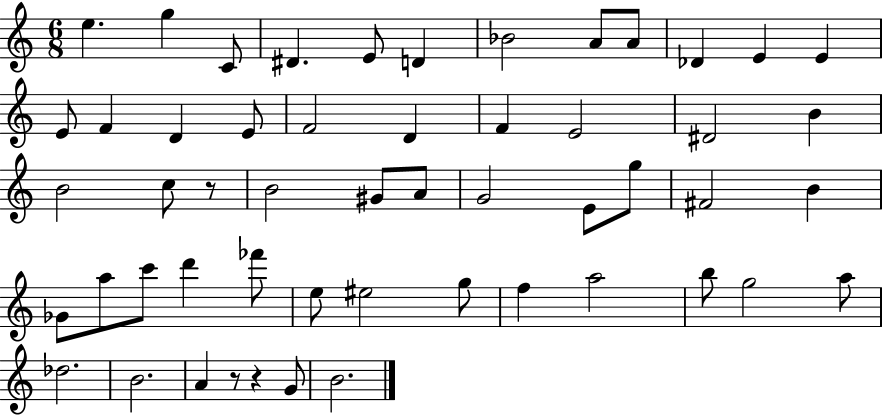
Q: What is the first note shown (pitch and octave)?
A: E5